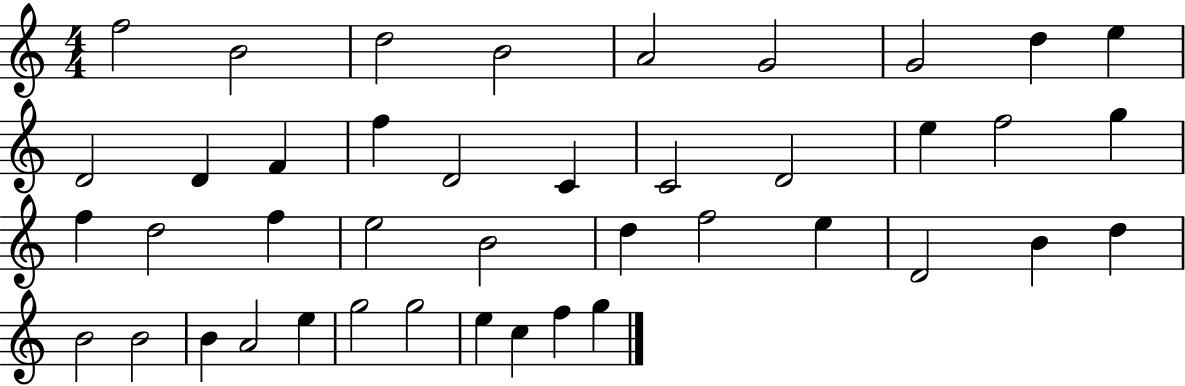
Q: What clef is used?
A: treble